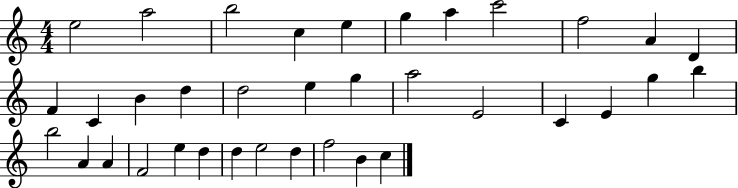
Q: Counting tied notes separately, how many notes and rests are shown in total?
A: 36